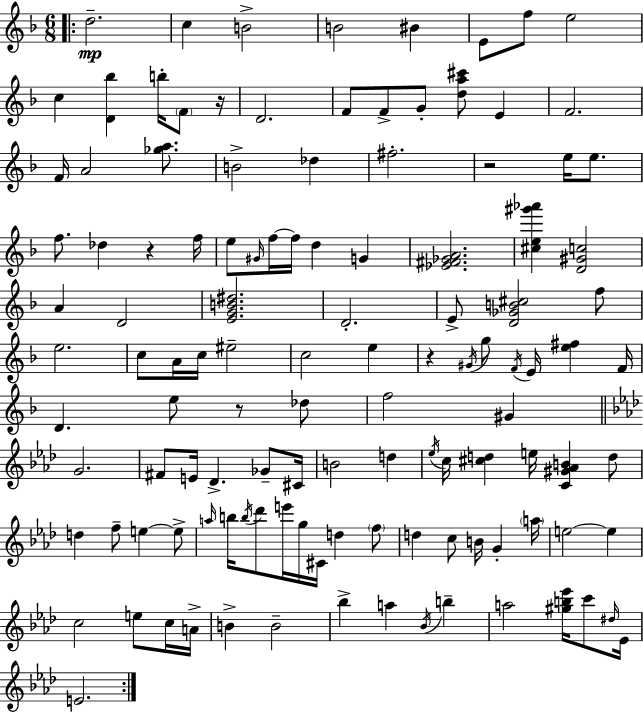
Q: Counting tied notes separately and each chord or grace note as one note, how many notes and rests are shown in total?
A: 119